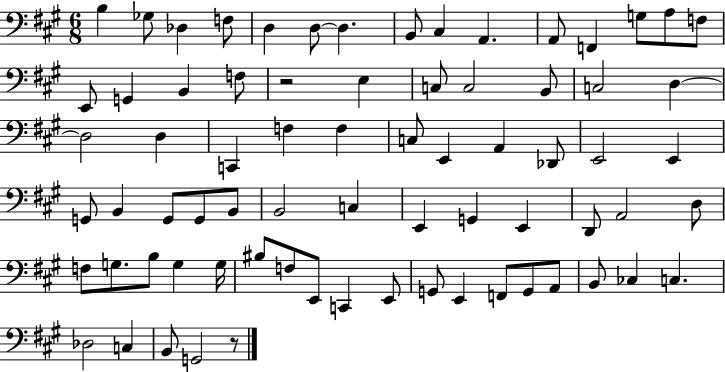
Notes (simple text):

B3/q Gb3/e Db3/q F3/e D3/q D3/e D3/q. B2/e C#3/q A2/q. A2/e F2/q G3/e A3/e F3/e E2/e G2/q B2/q F3/e R/h E3/q C3/e C3/h B2/e C3/h D3/q D3/h D3/q C2/q F3/q F3/q C3/e E2/q A2/q Db2/e E2/h E2/q G2/e B2/q G2/e G2/e B2/e B2/h C3/q E2/q G2/q E2/q D2/e A2/h D3/e F3/e G3/e. B3/e G3/q G3/s B#3/e F3/e E2/e C2/q E2/e G2/e E2/q F2/e G2/e A2/e B2/e Cb3/q C3/q. Db3/h C3/q B2/e G2/h R/e